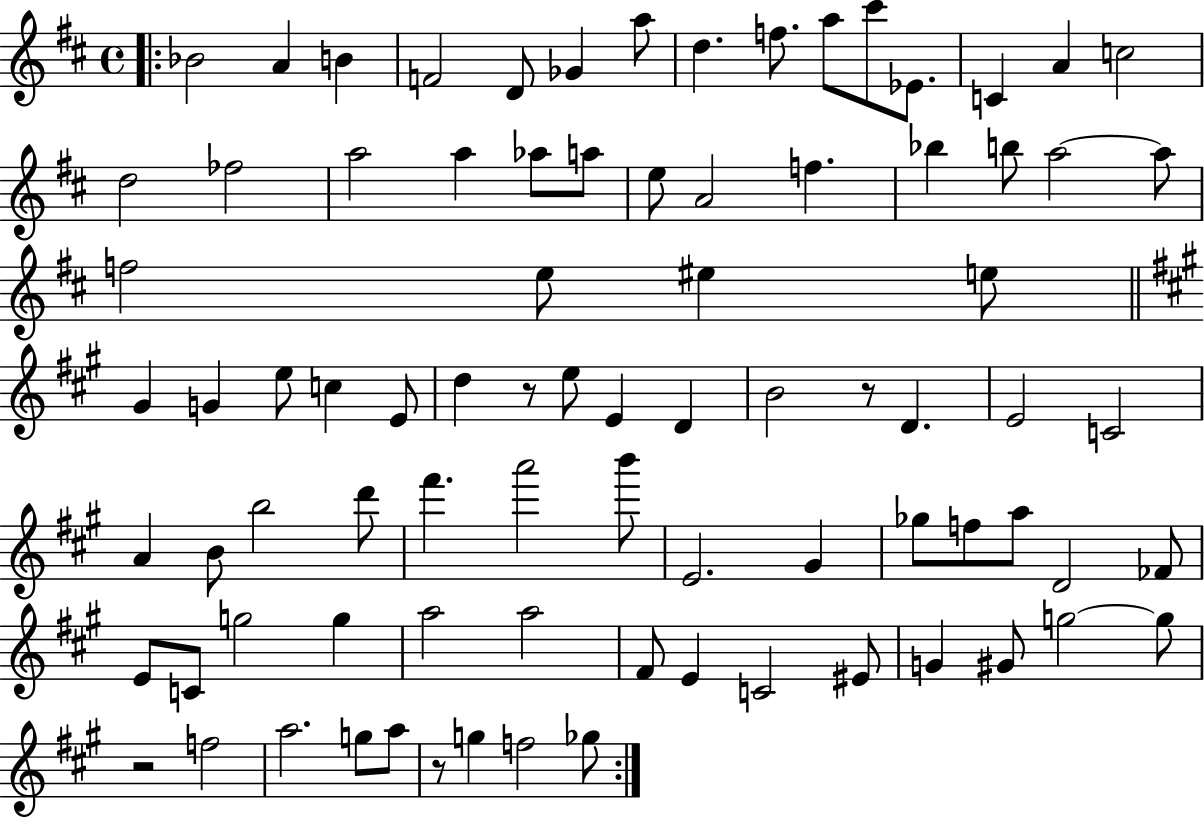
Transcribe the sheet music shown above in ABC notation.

X:1
T:
M:C
L:1/8
K:D
|: _B4 A2 =B2 | =F4 D _G2 a | d3 =f3/2 a c' _E3/2 | =C2 A2 =c4 |
d4 _f4 | a4 a2 _a =a | e A4 =f3 | _b2 =b a4- a |
=f4 e ^e2 =e ||
K:A
G2 =G2 e =c2 E | d2 z e E2 D2 | B4 z D3 | E4 =C4 |
A2 B b4 d' | f'3 a'4 b' | E6 G2 | _g =f a D4 _F |
E =C =g4 =g2 | a4 a4 | F E2 =C4 ^E | =G2 ^G =g4- =g |
z4 =f4 | a6 =g a | z =g2 =f4 _g :|